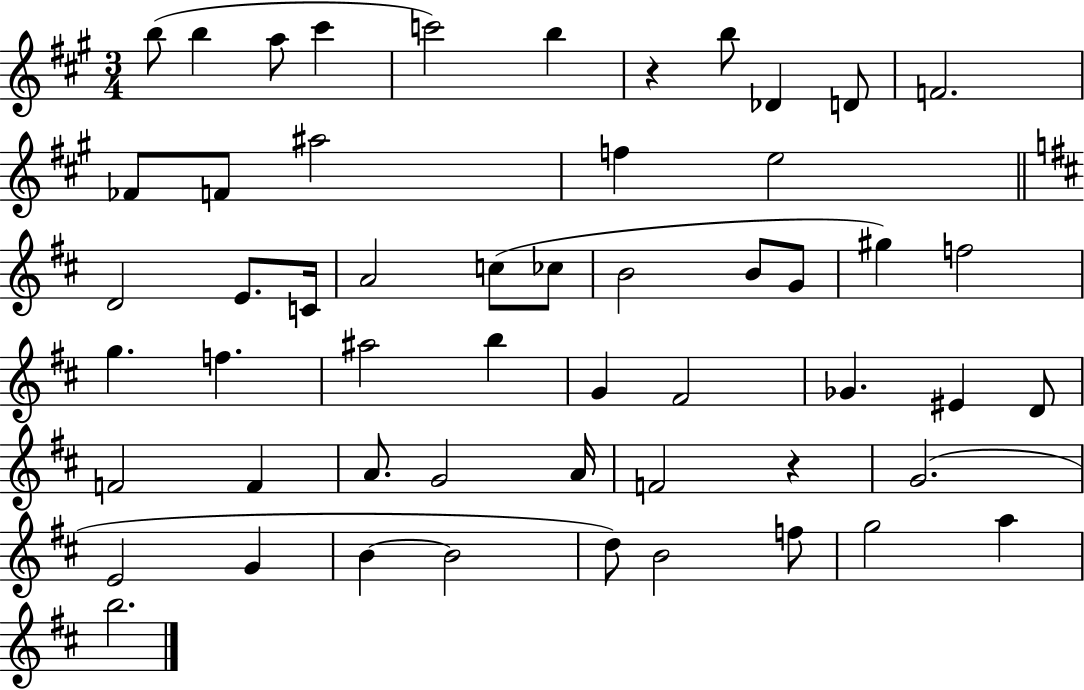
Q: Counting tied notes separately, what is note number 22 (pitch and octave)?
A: B4